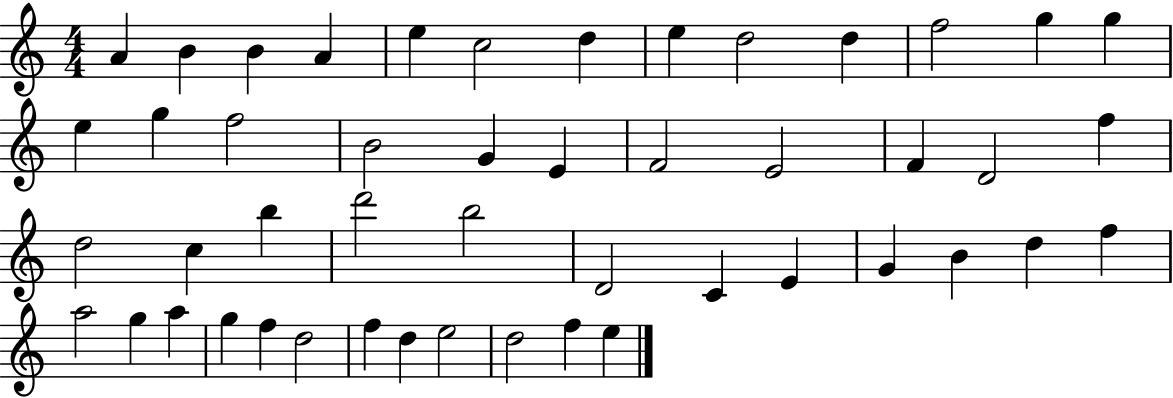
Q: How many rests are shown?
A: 0